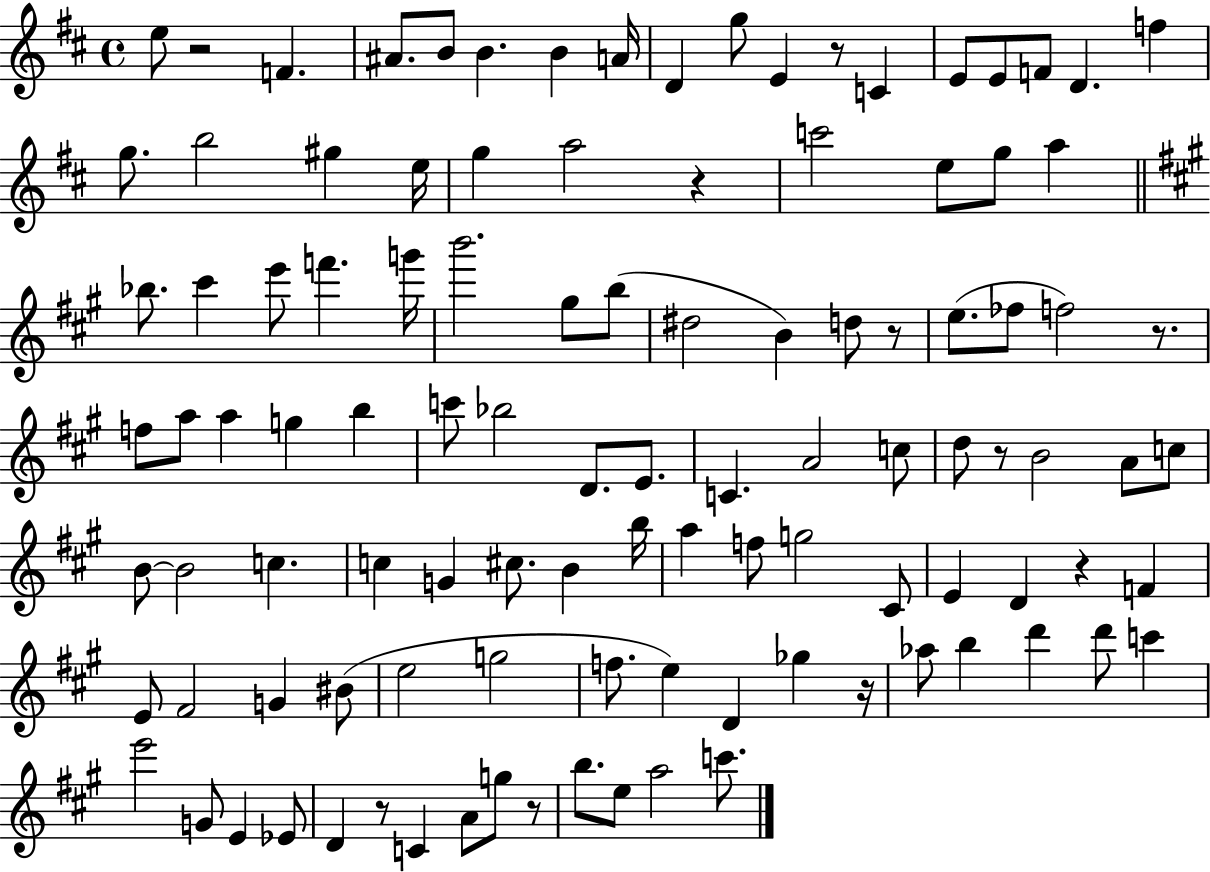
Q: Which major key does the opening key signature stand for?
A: D major